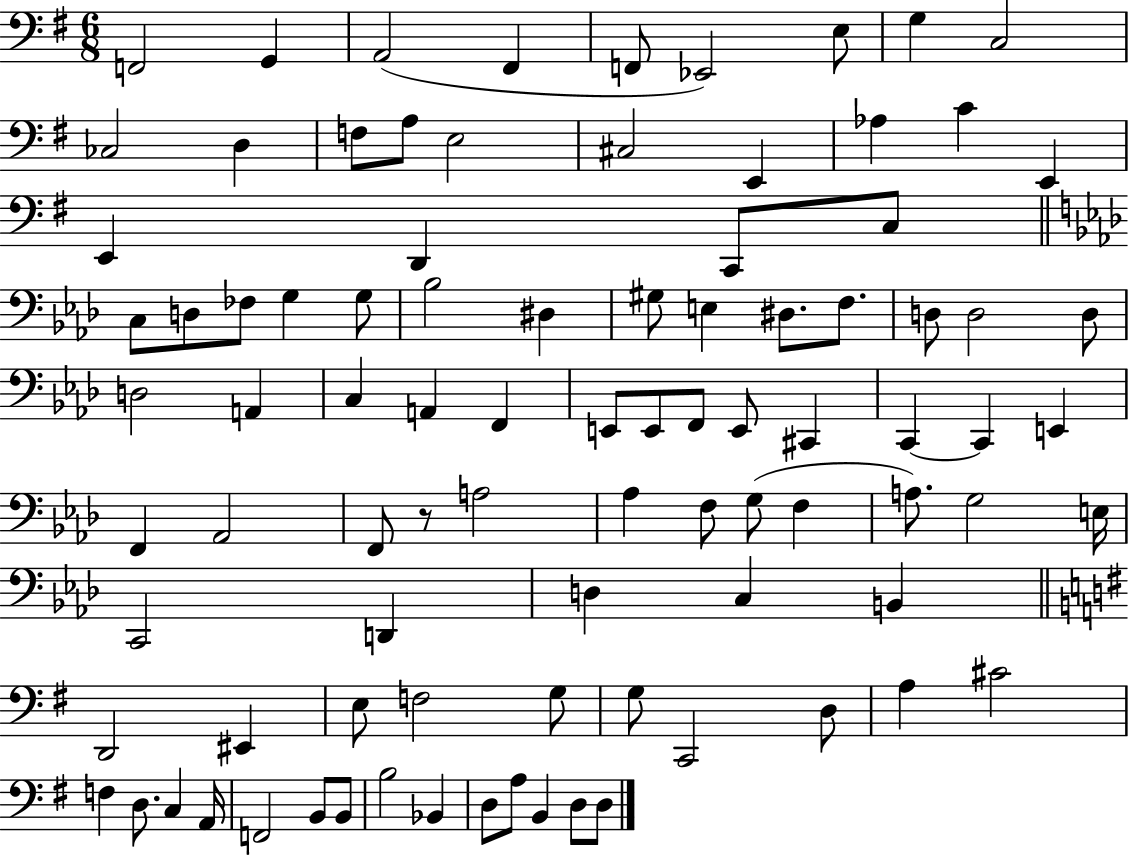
{
  \clef bass
  \numericTimeSignature
  \time 6/8
  \key g \major
  f,2 g,4 | a,2( fis,4 | f,8 ees,2) e8 | g4 c2 | \break ces2 d4 | f8 a8 e2 | cis2 e,4 | aes4 c'4 e,4 | \break e,4 d,4 c,8 c8 | \bar "||" \break \key aes \major c8 d8 fes8 g4 g8 | bes2 dis4 | gis8 e4 dis8. f8. | d8 d2 d8 | \break d2 a,4 | c4 a,4 f,4 | e,8 e,8 f,8 e,8 cis,4 | c,4~ c,4 e,4 | \break f,4 aes,2 | f,8 r8 a2 | aes4 f8 g8( f4 | a8.) g2 e16 | \break c,2 d,4 | d4 c4 b,4 | \bar "||" \break \key e \minor d,2 eis,4 | e8 f2 g8 | g8 c,2 d8 | a4 cis'2 | \break f4 d8. c4 a,16 | f,2 b,8 b,8 | b2 bes,4 | d8 a8 b,4 d8 d8 | \break \bar "|."
}